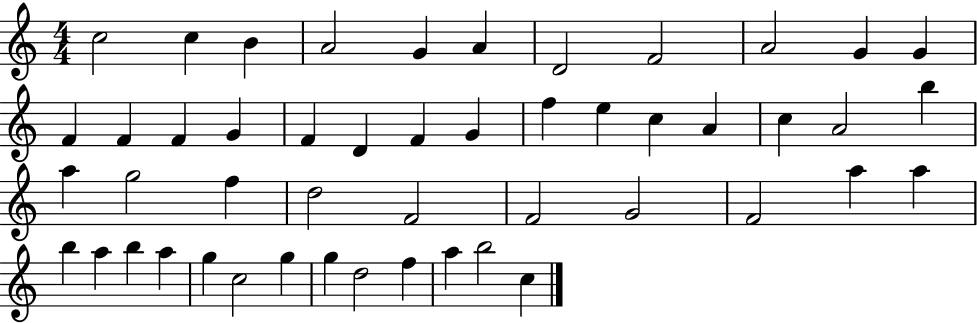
{
  \clef treble
  \numericTimeSignature
  \time 4/4
  \key c \major
  c''2 c''4 b'4 | a'2 g'4 a'4 | d'2 f'2 | a'2 g'4 g'4 | \break f'4 f'4 f'4 g'4 | f'4 d'4 f'4 g'4 | f''4 e''4 c''4 a'4 | c''4 a'2 b''4 | \break a''4 g''2 f''4 | d''2 f'2 | f'2 g'2 | f'2 a''4 a''4 | \break b''4 a''4 b''4 a''4 | g''4 c''2 g''4 | g''4 d''2 f''4 | a''4 b''2 c''4 | \break \bar "|."
}